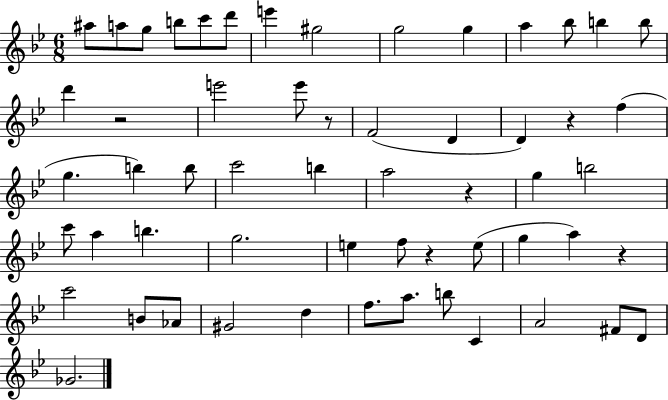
{
  \clef treble
  \numericTimeSignature
  \time 6/8
  \key bes \major
  ais''8 a''8 g''8 b''8 c'''8 d'''8 | e'''4 gis''2 | g''2 g''4 | a''4 bes''8 b''4 b''8 | \break d'''4 r2 | e'''2 e'''8 r8 | f'2( d'4 | d'4) r4 f''4( | \break g''4. b''4) b''8 | c'''2 b''4 | a''2 r4 | g''4 b''2 | \break c'''8 a''4 b''4. | g''2. | e''4 f''8 r4 e''8( | g''4 a''4) r4 | \break c'''2 b'8 aes'8 | gis'2 d''4 | f''8. a''8. b''8 c'4 | a'2 fis'8 d'8 | \break ges'2. | \bar "|."
}